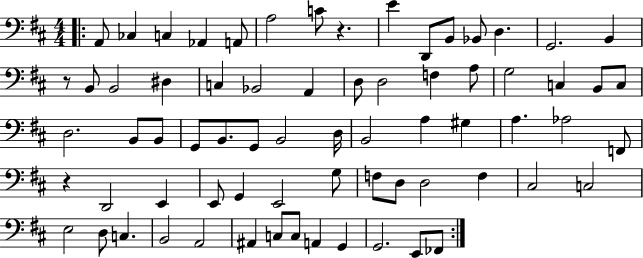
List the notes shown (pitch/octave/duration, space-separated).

A2/e Cb3/q C3/q Ab2/q A2/e A3/h C4/e R/q. E4/q D2/e B2/e Bb2/e D3/q. G2/h. B2/q R/e B2/e B2/h D#3/q C3/q Bb2/h A2/q D3/e D3/h F3/q A3/e G3/h C3/q B2/e C3/e D3/h. B2/e B2/e G2/e B2/e. G2/e B2/h D3/s B2/h A3/q G#3/q A3/q. Ab3/h F2/e R/q D2/h E2/q E2/e G2/q E2/h G3/e F3/e D3/e D3/h F3/q C#3/h C3/h E3/h D3/e C3/q. B2/h A2/h A#2/q C3/e C3/e A2/q G2/q G2/h. E2/e Fb2/e